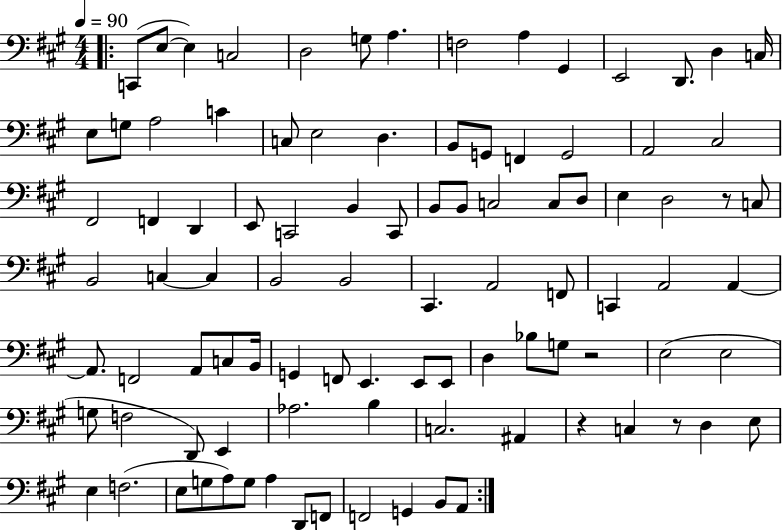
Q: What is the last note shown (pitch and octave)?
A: A2